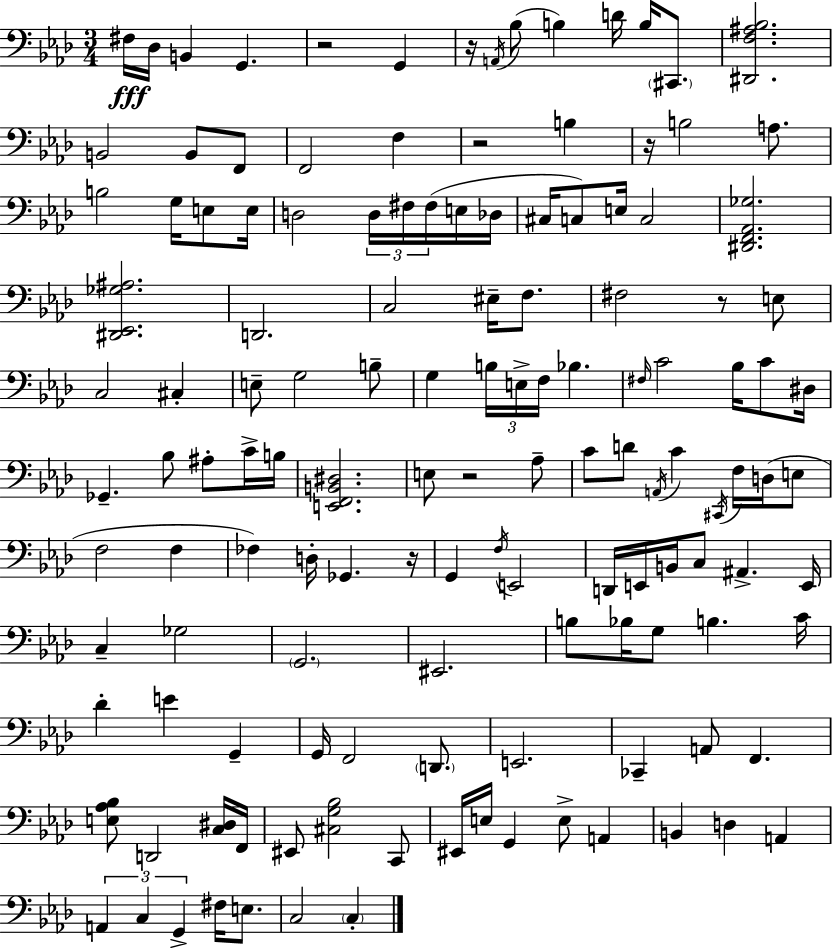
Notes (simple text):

F#3/s Db3/s B2/q G2/q. R/h G2/q R/s {A2/s} Bb3/e B3/q D4/s B3/s C#2/e. [D#2,F3,A#3,Bb3]/h. B2/h B2/e F2/e F2/h F3/q R/h B3/q R/s B3/h A3/e. B3/h G3/s E3/e E3/s D3/h 3(D3/s F#3/s F#3/s) E3/s Db3/s C#3/s C3/e E3/s C3/h [D#2,F2,Ab2,Gb3]/h. [D#2,Eb2,Gb3,A#3]/h. D2/h. C3/h E#3/s F3/e. F#3/h R/e E3/e C3/h C#3/q E3/e G3/h B3/e G3/q 3(B3/s E3/s F3/s) Bb3/q. {F#3/s} C4/h Bb3/s C4/e D#3/s Gb2/q. Bb3/e A#3/e C4/s B3/s [E2,F2,B2,D#3]/h. E3/e R/h Ab3/e C4/e D4/e {A2/s} C4/q {C#2/s} F3/s D3/s E3/e F3/h F3/q Fb3/q D3/s Gb2/q. R/s G2/q {F3/s} E2/h D2/s E2/s B2/s C3/e A#2/q. E2/s C3/q Gb3/h G2/h. E#2/h. B3/e Bb3/s G3/e B3/q. C4/s Db4/q E4/q G2/q G2/s F2/h D2/e. E2/h. Cb2/q A2/e F2/q. [E3,Ab3,Bb3]/e D2/h [C3,D#3]/s F2/s E#2/e [C#3,G3,Bb3]/h C2/e E#2/s E3/s G2/q E3/e A2/q B2/q D3/q A2/q 3(A2/q C3/q G2/q) F#3/s E3/e. C3/h C3/q